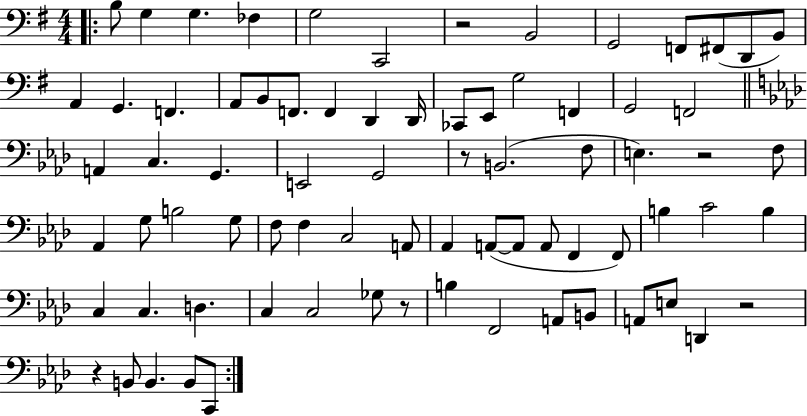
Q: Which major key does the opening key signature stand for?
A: G major